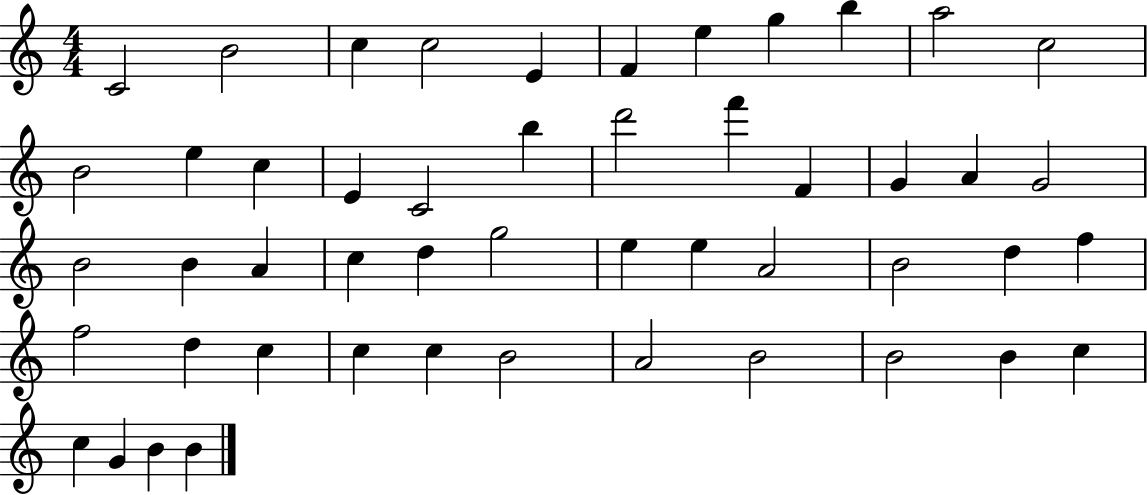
{
  \clef treble
  \numericTimeSignature
  \time 4/4
  \key c \major
  c'2 b'2 | c''4 c''2 e'4 | f'4 e''4 g''4 b''4 | a''2 c''2 | \break b'2 e''4 c''4 | e'4 c'2 b''4 | d'''2 f'''4 f'4 | g'4 a'4 g'2 | \break b'2 b'4 a'4 | c''4 d''4 g''2 | e''4 e''4 a'2 | b'2 d''4 f''4 | \break f''2 d''4 c''4 | c''4 c''4 b'2 | a'2 b'2 | b'2 b'4 c''4 | \break c''4 g'4 b'4 b'4 | \bar "|."
}